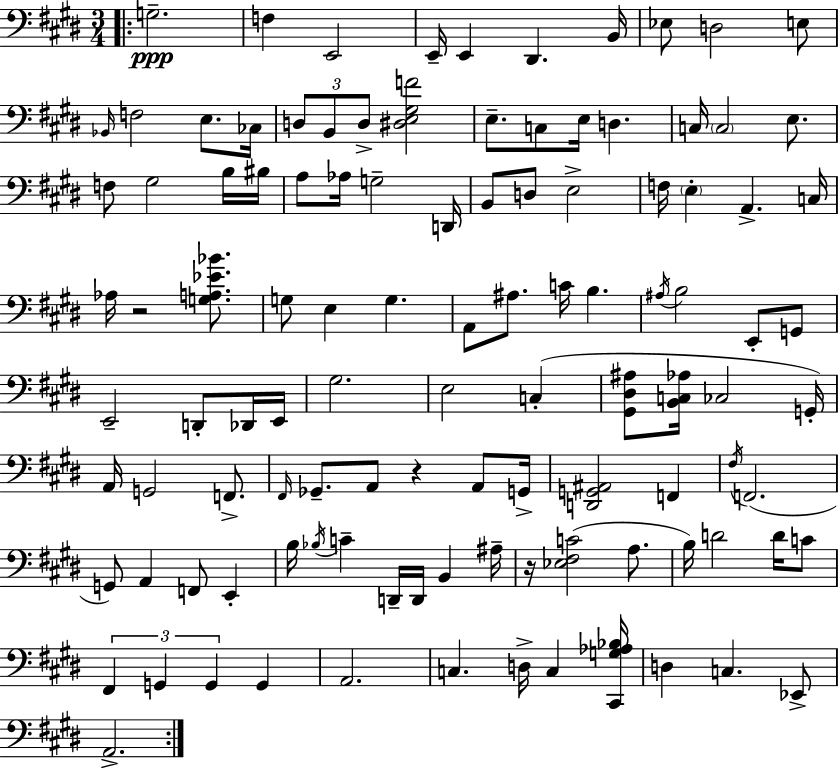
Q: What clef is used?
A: bass